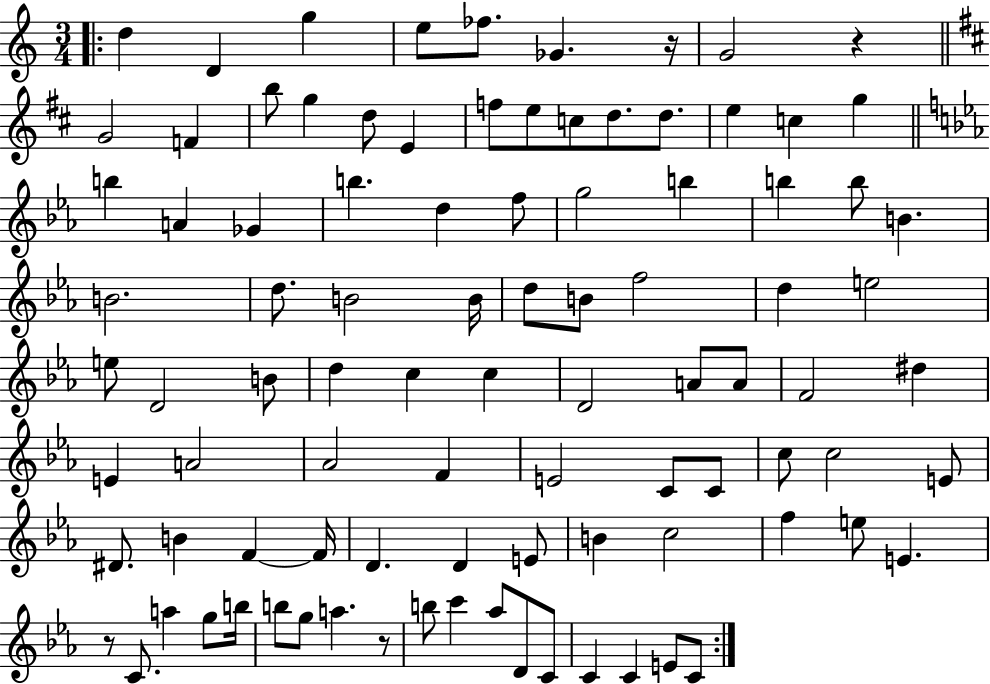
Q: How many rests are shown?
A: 4